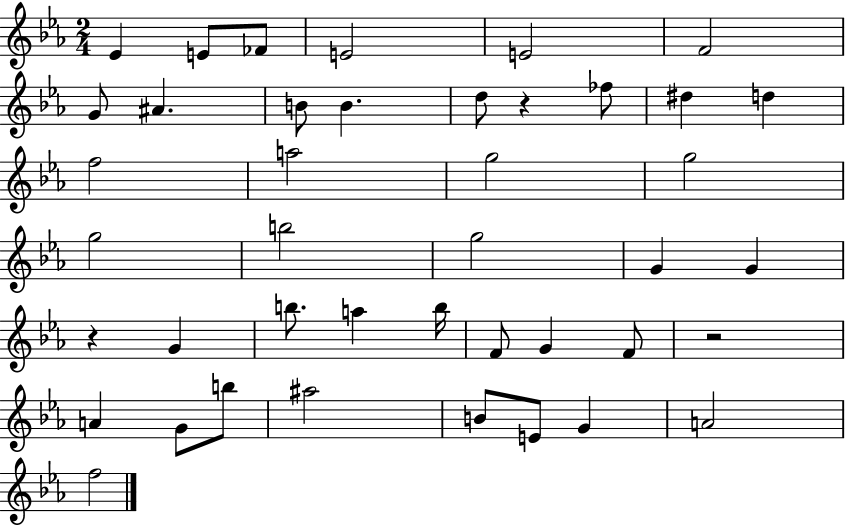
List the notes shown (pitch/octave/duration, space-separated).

Eb4/q E4/e Fb4/e E4/h E4/h F4/h G4/e A#4/q. B4/e B4/q. D5/e R/q Fb5/e D#5/q D5/q F5/h A5/h G5/h G5/h G5/h B5/h G5/h G4/q G4/q R/q G4/q B5/e. A5/q B5/s F4/e G4/q F4/e R/h A4/q G4/e B5/e A#5/h B4/e E4/e G4/q A4/h F5/h